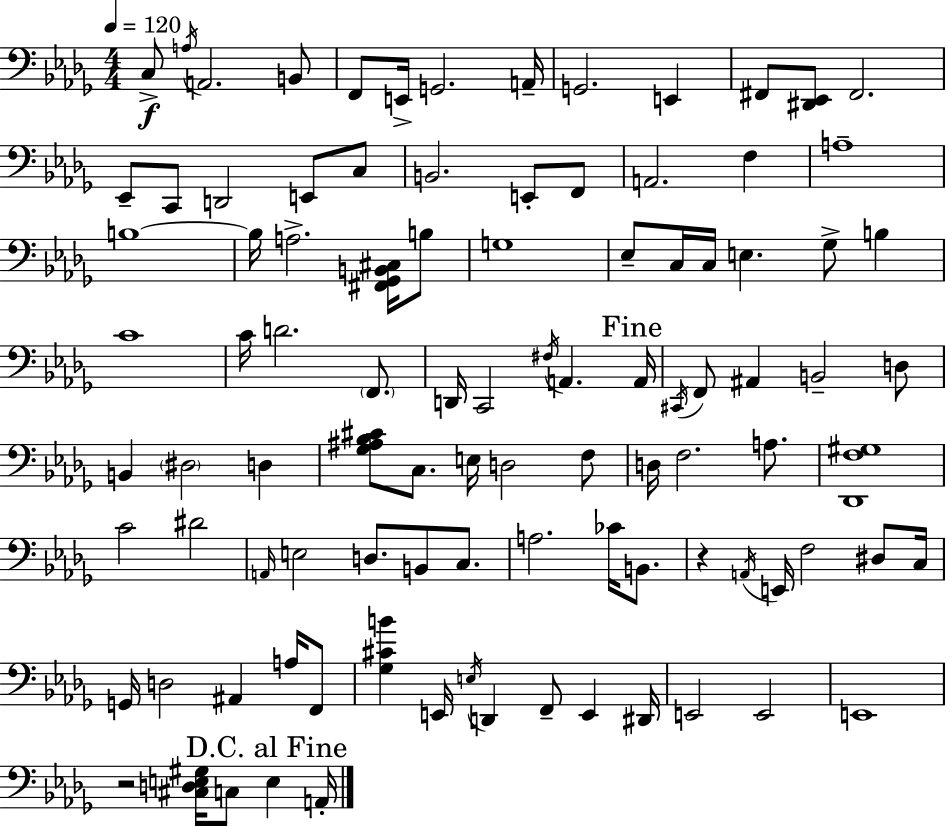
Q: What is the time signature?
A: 4/4